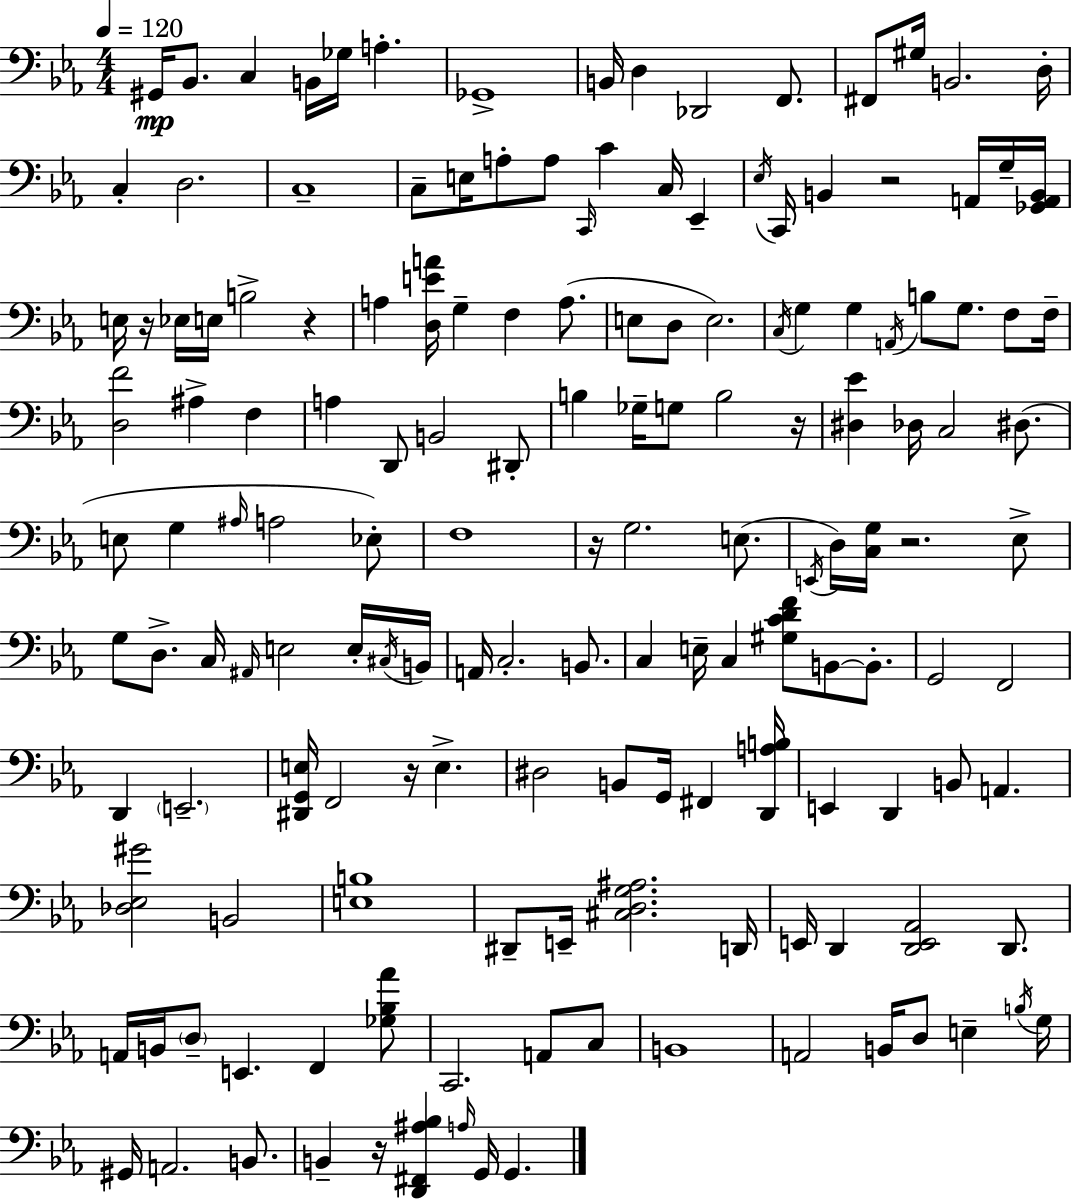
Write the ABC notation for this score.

X:1
T:
M:4/4
L:1/8
Q:1/4=120
K:Eb clef=bass
!mp!^G,,/2 B,,3/2 C,2 =B,,/2 _G,/2 .=A,3 | !accent!_G,,8 | =B,,/2 D,2 _D,,4 F,,3/2 | ^F,, ^G,/2 =B,,6 .D,/2 |
.C,2 D,6 | !tenuto!C,8 | !tenuto!C, =E,/2 .=A, =A, {C,,/2} C2 C,/2 !tenuto!_E,,2 | {/E,/2} C,,/2 =B,,2 z4 =A,,/2 !tenuto!G,/2 [_G,,=A,,=B,,]/2 |
=E,/2 z/2 _E,/2 =E,/2 !accent!=B,4 z2 | =A,2 [D,=E=A]/2 !tenuto!G,2 F,2 (=A,3/2 | =E, D, =E,6) | {/C,/2} G,2 G,2 {/=A,,/2} =B, G,3/2 F, !tenuto!F,/2 |
[D,F]4 !accent!^A,2 F,2 | =A,2 D,, =B,,4 .^D,, | =B,2 !tenuto!_G,/2 =G, =B,4 z/2 | [^D,E]2 _D,/2 C,4 (^D,3/2 |
=E, G,2 {^A,/2} =A,4 ._E,) | F,8 | z/2 G,6 (=E,3/2 | {/=E,,/2} D,/2) [C,G,]/2 z6 !accent!_E, |
G, !accent!D,3/2 C,/2 {^A,,/2} =E,4 .=E,/2 {/^C,/2} =B,,/2 | =A,,/2 .C,6 =B,,3/2 | C,2 !tenuto!=E,/2 C,2 [^G,CDF] =B,,- .=B,,3/2 | G,,4 F,,4 |
D,,2 !tenuto!=E,,6 | [^D,,G,,=E,]/2 F,,4 z/2 !accent!=E,3 | ^D,4 =B,, G,,/2 ^F,,2 [=D,,=A,=B,]/2 | =E,,2 D,,2 =B,, =A,,3 |
[_D,E,^G]4 =B,,4 | [=E,=B,]8 | !tenuto!^D,, !tenuto!=E,,/2 [^C,=D,G,^A,]6 =D,,/2 | =E,,/2 D,,2 [D,,=E,,A,,]4 D,,3/2 |
=A,,/2 =B,,/2 !tenuto!D, =E,,3 F,,2 [_G,_B,_A] | C,,6 =A,, C, | =B,,8 | =A,,4 =B,,/2 D, !tenuto!=E,2 {/=B,/2} G,/2 |
^G,,/2 =A,,6 =B,,3/2 | !tenuto!=B,,2 z/2 [D,,^F,,^A,_B,]2 {=A,/2} G,,/2 G,,3 |]